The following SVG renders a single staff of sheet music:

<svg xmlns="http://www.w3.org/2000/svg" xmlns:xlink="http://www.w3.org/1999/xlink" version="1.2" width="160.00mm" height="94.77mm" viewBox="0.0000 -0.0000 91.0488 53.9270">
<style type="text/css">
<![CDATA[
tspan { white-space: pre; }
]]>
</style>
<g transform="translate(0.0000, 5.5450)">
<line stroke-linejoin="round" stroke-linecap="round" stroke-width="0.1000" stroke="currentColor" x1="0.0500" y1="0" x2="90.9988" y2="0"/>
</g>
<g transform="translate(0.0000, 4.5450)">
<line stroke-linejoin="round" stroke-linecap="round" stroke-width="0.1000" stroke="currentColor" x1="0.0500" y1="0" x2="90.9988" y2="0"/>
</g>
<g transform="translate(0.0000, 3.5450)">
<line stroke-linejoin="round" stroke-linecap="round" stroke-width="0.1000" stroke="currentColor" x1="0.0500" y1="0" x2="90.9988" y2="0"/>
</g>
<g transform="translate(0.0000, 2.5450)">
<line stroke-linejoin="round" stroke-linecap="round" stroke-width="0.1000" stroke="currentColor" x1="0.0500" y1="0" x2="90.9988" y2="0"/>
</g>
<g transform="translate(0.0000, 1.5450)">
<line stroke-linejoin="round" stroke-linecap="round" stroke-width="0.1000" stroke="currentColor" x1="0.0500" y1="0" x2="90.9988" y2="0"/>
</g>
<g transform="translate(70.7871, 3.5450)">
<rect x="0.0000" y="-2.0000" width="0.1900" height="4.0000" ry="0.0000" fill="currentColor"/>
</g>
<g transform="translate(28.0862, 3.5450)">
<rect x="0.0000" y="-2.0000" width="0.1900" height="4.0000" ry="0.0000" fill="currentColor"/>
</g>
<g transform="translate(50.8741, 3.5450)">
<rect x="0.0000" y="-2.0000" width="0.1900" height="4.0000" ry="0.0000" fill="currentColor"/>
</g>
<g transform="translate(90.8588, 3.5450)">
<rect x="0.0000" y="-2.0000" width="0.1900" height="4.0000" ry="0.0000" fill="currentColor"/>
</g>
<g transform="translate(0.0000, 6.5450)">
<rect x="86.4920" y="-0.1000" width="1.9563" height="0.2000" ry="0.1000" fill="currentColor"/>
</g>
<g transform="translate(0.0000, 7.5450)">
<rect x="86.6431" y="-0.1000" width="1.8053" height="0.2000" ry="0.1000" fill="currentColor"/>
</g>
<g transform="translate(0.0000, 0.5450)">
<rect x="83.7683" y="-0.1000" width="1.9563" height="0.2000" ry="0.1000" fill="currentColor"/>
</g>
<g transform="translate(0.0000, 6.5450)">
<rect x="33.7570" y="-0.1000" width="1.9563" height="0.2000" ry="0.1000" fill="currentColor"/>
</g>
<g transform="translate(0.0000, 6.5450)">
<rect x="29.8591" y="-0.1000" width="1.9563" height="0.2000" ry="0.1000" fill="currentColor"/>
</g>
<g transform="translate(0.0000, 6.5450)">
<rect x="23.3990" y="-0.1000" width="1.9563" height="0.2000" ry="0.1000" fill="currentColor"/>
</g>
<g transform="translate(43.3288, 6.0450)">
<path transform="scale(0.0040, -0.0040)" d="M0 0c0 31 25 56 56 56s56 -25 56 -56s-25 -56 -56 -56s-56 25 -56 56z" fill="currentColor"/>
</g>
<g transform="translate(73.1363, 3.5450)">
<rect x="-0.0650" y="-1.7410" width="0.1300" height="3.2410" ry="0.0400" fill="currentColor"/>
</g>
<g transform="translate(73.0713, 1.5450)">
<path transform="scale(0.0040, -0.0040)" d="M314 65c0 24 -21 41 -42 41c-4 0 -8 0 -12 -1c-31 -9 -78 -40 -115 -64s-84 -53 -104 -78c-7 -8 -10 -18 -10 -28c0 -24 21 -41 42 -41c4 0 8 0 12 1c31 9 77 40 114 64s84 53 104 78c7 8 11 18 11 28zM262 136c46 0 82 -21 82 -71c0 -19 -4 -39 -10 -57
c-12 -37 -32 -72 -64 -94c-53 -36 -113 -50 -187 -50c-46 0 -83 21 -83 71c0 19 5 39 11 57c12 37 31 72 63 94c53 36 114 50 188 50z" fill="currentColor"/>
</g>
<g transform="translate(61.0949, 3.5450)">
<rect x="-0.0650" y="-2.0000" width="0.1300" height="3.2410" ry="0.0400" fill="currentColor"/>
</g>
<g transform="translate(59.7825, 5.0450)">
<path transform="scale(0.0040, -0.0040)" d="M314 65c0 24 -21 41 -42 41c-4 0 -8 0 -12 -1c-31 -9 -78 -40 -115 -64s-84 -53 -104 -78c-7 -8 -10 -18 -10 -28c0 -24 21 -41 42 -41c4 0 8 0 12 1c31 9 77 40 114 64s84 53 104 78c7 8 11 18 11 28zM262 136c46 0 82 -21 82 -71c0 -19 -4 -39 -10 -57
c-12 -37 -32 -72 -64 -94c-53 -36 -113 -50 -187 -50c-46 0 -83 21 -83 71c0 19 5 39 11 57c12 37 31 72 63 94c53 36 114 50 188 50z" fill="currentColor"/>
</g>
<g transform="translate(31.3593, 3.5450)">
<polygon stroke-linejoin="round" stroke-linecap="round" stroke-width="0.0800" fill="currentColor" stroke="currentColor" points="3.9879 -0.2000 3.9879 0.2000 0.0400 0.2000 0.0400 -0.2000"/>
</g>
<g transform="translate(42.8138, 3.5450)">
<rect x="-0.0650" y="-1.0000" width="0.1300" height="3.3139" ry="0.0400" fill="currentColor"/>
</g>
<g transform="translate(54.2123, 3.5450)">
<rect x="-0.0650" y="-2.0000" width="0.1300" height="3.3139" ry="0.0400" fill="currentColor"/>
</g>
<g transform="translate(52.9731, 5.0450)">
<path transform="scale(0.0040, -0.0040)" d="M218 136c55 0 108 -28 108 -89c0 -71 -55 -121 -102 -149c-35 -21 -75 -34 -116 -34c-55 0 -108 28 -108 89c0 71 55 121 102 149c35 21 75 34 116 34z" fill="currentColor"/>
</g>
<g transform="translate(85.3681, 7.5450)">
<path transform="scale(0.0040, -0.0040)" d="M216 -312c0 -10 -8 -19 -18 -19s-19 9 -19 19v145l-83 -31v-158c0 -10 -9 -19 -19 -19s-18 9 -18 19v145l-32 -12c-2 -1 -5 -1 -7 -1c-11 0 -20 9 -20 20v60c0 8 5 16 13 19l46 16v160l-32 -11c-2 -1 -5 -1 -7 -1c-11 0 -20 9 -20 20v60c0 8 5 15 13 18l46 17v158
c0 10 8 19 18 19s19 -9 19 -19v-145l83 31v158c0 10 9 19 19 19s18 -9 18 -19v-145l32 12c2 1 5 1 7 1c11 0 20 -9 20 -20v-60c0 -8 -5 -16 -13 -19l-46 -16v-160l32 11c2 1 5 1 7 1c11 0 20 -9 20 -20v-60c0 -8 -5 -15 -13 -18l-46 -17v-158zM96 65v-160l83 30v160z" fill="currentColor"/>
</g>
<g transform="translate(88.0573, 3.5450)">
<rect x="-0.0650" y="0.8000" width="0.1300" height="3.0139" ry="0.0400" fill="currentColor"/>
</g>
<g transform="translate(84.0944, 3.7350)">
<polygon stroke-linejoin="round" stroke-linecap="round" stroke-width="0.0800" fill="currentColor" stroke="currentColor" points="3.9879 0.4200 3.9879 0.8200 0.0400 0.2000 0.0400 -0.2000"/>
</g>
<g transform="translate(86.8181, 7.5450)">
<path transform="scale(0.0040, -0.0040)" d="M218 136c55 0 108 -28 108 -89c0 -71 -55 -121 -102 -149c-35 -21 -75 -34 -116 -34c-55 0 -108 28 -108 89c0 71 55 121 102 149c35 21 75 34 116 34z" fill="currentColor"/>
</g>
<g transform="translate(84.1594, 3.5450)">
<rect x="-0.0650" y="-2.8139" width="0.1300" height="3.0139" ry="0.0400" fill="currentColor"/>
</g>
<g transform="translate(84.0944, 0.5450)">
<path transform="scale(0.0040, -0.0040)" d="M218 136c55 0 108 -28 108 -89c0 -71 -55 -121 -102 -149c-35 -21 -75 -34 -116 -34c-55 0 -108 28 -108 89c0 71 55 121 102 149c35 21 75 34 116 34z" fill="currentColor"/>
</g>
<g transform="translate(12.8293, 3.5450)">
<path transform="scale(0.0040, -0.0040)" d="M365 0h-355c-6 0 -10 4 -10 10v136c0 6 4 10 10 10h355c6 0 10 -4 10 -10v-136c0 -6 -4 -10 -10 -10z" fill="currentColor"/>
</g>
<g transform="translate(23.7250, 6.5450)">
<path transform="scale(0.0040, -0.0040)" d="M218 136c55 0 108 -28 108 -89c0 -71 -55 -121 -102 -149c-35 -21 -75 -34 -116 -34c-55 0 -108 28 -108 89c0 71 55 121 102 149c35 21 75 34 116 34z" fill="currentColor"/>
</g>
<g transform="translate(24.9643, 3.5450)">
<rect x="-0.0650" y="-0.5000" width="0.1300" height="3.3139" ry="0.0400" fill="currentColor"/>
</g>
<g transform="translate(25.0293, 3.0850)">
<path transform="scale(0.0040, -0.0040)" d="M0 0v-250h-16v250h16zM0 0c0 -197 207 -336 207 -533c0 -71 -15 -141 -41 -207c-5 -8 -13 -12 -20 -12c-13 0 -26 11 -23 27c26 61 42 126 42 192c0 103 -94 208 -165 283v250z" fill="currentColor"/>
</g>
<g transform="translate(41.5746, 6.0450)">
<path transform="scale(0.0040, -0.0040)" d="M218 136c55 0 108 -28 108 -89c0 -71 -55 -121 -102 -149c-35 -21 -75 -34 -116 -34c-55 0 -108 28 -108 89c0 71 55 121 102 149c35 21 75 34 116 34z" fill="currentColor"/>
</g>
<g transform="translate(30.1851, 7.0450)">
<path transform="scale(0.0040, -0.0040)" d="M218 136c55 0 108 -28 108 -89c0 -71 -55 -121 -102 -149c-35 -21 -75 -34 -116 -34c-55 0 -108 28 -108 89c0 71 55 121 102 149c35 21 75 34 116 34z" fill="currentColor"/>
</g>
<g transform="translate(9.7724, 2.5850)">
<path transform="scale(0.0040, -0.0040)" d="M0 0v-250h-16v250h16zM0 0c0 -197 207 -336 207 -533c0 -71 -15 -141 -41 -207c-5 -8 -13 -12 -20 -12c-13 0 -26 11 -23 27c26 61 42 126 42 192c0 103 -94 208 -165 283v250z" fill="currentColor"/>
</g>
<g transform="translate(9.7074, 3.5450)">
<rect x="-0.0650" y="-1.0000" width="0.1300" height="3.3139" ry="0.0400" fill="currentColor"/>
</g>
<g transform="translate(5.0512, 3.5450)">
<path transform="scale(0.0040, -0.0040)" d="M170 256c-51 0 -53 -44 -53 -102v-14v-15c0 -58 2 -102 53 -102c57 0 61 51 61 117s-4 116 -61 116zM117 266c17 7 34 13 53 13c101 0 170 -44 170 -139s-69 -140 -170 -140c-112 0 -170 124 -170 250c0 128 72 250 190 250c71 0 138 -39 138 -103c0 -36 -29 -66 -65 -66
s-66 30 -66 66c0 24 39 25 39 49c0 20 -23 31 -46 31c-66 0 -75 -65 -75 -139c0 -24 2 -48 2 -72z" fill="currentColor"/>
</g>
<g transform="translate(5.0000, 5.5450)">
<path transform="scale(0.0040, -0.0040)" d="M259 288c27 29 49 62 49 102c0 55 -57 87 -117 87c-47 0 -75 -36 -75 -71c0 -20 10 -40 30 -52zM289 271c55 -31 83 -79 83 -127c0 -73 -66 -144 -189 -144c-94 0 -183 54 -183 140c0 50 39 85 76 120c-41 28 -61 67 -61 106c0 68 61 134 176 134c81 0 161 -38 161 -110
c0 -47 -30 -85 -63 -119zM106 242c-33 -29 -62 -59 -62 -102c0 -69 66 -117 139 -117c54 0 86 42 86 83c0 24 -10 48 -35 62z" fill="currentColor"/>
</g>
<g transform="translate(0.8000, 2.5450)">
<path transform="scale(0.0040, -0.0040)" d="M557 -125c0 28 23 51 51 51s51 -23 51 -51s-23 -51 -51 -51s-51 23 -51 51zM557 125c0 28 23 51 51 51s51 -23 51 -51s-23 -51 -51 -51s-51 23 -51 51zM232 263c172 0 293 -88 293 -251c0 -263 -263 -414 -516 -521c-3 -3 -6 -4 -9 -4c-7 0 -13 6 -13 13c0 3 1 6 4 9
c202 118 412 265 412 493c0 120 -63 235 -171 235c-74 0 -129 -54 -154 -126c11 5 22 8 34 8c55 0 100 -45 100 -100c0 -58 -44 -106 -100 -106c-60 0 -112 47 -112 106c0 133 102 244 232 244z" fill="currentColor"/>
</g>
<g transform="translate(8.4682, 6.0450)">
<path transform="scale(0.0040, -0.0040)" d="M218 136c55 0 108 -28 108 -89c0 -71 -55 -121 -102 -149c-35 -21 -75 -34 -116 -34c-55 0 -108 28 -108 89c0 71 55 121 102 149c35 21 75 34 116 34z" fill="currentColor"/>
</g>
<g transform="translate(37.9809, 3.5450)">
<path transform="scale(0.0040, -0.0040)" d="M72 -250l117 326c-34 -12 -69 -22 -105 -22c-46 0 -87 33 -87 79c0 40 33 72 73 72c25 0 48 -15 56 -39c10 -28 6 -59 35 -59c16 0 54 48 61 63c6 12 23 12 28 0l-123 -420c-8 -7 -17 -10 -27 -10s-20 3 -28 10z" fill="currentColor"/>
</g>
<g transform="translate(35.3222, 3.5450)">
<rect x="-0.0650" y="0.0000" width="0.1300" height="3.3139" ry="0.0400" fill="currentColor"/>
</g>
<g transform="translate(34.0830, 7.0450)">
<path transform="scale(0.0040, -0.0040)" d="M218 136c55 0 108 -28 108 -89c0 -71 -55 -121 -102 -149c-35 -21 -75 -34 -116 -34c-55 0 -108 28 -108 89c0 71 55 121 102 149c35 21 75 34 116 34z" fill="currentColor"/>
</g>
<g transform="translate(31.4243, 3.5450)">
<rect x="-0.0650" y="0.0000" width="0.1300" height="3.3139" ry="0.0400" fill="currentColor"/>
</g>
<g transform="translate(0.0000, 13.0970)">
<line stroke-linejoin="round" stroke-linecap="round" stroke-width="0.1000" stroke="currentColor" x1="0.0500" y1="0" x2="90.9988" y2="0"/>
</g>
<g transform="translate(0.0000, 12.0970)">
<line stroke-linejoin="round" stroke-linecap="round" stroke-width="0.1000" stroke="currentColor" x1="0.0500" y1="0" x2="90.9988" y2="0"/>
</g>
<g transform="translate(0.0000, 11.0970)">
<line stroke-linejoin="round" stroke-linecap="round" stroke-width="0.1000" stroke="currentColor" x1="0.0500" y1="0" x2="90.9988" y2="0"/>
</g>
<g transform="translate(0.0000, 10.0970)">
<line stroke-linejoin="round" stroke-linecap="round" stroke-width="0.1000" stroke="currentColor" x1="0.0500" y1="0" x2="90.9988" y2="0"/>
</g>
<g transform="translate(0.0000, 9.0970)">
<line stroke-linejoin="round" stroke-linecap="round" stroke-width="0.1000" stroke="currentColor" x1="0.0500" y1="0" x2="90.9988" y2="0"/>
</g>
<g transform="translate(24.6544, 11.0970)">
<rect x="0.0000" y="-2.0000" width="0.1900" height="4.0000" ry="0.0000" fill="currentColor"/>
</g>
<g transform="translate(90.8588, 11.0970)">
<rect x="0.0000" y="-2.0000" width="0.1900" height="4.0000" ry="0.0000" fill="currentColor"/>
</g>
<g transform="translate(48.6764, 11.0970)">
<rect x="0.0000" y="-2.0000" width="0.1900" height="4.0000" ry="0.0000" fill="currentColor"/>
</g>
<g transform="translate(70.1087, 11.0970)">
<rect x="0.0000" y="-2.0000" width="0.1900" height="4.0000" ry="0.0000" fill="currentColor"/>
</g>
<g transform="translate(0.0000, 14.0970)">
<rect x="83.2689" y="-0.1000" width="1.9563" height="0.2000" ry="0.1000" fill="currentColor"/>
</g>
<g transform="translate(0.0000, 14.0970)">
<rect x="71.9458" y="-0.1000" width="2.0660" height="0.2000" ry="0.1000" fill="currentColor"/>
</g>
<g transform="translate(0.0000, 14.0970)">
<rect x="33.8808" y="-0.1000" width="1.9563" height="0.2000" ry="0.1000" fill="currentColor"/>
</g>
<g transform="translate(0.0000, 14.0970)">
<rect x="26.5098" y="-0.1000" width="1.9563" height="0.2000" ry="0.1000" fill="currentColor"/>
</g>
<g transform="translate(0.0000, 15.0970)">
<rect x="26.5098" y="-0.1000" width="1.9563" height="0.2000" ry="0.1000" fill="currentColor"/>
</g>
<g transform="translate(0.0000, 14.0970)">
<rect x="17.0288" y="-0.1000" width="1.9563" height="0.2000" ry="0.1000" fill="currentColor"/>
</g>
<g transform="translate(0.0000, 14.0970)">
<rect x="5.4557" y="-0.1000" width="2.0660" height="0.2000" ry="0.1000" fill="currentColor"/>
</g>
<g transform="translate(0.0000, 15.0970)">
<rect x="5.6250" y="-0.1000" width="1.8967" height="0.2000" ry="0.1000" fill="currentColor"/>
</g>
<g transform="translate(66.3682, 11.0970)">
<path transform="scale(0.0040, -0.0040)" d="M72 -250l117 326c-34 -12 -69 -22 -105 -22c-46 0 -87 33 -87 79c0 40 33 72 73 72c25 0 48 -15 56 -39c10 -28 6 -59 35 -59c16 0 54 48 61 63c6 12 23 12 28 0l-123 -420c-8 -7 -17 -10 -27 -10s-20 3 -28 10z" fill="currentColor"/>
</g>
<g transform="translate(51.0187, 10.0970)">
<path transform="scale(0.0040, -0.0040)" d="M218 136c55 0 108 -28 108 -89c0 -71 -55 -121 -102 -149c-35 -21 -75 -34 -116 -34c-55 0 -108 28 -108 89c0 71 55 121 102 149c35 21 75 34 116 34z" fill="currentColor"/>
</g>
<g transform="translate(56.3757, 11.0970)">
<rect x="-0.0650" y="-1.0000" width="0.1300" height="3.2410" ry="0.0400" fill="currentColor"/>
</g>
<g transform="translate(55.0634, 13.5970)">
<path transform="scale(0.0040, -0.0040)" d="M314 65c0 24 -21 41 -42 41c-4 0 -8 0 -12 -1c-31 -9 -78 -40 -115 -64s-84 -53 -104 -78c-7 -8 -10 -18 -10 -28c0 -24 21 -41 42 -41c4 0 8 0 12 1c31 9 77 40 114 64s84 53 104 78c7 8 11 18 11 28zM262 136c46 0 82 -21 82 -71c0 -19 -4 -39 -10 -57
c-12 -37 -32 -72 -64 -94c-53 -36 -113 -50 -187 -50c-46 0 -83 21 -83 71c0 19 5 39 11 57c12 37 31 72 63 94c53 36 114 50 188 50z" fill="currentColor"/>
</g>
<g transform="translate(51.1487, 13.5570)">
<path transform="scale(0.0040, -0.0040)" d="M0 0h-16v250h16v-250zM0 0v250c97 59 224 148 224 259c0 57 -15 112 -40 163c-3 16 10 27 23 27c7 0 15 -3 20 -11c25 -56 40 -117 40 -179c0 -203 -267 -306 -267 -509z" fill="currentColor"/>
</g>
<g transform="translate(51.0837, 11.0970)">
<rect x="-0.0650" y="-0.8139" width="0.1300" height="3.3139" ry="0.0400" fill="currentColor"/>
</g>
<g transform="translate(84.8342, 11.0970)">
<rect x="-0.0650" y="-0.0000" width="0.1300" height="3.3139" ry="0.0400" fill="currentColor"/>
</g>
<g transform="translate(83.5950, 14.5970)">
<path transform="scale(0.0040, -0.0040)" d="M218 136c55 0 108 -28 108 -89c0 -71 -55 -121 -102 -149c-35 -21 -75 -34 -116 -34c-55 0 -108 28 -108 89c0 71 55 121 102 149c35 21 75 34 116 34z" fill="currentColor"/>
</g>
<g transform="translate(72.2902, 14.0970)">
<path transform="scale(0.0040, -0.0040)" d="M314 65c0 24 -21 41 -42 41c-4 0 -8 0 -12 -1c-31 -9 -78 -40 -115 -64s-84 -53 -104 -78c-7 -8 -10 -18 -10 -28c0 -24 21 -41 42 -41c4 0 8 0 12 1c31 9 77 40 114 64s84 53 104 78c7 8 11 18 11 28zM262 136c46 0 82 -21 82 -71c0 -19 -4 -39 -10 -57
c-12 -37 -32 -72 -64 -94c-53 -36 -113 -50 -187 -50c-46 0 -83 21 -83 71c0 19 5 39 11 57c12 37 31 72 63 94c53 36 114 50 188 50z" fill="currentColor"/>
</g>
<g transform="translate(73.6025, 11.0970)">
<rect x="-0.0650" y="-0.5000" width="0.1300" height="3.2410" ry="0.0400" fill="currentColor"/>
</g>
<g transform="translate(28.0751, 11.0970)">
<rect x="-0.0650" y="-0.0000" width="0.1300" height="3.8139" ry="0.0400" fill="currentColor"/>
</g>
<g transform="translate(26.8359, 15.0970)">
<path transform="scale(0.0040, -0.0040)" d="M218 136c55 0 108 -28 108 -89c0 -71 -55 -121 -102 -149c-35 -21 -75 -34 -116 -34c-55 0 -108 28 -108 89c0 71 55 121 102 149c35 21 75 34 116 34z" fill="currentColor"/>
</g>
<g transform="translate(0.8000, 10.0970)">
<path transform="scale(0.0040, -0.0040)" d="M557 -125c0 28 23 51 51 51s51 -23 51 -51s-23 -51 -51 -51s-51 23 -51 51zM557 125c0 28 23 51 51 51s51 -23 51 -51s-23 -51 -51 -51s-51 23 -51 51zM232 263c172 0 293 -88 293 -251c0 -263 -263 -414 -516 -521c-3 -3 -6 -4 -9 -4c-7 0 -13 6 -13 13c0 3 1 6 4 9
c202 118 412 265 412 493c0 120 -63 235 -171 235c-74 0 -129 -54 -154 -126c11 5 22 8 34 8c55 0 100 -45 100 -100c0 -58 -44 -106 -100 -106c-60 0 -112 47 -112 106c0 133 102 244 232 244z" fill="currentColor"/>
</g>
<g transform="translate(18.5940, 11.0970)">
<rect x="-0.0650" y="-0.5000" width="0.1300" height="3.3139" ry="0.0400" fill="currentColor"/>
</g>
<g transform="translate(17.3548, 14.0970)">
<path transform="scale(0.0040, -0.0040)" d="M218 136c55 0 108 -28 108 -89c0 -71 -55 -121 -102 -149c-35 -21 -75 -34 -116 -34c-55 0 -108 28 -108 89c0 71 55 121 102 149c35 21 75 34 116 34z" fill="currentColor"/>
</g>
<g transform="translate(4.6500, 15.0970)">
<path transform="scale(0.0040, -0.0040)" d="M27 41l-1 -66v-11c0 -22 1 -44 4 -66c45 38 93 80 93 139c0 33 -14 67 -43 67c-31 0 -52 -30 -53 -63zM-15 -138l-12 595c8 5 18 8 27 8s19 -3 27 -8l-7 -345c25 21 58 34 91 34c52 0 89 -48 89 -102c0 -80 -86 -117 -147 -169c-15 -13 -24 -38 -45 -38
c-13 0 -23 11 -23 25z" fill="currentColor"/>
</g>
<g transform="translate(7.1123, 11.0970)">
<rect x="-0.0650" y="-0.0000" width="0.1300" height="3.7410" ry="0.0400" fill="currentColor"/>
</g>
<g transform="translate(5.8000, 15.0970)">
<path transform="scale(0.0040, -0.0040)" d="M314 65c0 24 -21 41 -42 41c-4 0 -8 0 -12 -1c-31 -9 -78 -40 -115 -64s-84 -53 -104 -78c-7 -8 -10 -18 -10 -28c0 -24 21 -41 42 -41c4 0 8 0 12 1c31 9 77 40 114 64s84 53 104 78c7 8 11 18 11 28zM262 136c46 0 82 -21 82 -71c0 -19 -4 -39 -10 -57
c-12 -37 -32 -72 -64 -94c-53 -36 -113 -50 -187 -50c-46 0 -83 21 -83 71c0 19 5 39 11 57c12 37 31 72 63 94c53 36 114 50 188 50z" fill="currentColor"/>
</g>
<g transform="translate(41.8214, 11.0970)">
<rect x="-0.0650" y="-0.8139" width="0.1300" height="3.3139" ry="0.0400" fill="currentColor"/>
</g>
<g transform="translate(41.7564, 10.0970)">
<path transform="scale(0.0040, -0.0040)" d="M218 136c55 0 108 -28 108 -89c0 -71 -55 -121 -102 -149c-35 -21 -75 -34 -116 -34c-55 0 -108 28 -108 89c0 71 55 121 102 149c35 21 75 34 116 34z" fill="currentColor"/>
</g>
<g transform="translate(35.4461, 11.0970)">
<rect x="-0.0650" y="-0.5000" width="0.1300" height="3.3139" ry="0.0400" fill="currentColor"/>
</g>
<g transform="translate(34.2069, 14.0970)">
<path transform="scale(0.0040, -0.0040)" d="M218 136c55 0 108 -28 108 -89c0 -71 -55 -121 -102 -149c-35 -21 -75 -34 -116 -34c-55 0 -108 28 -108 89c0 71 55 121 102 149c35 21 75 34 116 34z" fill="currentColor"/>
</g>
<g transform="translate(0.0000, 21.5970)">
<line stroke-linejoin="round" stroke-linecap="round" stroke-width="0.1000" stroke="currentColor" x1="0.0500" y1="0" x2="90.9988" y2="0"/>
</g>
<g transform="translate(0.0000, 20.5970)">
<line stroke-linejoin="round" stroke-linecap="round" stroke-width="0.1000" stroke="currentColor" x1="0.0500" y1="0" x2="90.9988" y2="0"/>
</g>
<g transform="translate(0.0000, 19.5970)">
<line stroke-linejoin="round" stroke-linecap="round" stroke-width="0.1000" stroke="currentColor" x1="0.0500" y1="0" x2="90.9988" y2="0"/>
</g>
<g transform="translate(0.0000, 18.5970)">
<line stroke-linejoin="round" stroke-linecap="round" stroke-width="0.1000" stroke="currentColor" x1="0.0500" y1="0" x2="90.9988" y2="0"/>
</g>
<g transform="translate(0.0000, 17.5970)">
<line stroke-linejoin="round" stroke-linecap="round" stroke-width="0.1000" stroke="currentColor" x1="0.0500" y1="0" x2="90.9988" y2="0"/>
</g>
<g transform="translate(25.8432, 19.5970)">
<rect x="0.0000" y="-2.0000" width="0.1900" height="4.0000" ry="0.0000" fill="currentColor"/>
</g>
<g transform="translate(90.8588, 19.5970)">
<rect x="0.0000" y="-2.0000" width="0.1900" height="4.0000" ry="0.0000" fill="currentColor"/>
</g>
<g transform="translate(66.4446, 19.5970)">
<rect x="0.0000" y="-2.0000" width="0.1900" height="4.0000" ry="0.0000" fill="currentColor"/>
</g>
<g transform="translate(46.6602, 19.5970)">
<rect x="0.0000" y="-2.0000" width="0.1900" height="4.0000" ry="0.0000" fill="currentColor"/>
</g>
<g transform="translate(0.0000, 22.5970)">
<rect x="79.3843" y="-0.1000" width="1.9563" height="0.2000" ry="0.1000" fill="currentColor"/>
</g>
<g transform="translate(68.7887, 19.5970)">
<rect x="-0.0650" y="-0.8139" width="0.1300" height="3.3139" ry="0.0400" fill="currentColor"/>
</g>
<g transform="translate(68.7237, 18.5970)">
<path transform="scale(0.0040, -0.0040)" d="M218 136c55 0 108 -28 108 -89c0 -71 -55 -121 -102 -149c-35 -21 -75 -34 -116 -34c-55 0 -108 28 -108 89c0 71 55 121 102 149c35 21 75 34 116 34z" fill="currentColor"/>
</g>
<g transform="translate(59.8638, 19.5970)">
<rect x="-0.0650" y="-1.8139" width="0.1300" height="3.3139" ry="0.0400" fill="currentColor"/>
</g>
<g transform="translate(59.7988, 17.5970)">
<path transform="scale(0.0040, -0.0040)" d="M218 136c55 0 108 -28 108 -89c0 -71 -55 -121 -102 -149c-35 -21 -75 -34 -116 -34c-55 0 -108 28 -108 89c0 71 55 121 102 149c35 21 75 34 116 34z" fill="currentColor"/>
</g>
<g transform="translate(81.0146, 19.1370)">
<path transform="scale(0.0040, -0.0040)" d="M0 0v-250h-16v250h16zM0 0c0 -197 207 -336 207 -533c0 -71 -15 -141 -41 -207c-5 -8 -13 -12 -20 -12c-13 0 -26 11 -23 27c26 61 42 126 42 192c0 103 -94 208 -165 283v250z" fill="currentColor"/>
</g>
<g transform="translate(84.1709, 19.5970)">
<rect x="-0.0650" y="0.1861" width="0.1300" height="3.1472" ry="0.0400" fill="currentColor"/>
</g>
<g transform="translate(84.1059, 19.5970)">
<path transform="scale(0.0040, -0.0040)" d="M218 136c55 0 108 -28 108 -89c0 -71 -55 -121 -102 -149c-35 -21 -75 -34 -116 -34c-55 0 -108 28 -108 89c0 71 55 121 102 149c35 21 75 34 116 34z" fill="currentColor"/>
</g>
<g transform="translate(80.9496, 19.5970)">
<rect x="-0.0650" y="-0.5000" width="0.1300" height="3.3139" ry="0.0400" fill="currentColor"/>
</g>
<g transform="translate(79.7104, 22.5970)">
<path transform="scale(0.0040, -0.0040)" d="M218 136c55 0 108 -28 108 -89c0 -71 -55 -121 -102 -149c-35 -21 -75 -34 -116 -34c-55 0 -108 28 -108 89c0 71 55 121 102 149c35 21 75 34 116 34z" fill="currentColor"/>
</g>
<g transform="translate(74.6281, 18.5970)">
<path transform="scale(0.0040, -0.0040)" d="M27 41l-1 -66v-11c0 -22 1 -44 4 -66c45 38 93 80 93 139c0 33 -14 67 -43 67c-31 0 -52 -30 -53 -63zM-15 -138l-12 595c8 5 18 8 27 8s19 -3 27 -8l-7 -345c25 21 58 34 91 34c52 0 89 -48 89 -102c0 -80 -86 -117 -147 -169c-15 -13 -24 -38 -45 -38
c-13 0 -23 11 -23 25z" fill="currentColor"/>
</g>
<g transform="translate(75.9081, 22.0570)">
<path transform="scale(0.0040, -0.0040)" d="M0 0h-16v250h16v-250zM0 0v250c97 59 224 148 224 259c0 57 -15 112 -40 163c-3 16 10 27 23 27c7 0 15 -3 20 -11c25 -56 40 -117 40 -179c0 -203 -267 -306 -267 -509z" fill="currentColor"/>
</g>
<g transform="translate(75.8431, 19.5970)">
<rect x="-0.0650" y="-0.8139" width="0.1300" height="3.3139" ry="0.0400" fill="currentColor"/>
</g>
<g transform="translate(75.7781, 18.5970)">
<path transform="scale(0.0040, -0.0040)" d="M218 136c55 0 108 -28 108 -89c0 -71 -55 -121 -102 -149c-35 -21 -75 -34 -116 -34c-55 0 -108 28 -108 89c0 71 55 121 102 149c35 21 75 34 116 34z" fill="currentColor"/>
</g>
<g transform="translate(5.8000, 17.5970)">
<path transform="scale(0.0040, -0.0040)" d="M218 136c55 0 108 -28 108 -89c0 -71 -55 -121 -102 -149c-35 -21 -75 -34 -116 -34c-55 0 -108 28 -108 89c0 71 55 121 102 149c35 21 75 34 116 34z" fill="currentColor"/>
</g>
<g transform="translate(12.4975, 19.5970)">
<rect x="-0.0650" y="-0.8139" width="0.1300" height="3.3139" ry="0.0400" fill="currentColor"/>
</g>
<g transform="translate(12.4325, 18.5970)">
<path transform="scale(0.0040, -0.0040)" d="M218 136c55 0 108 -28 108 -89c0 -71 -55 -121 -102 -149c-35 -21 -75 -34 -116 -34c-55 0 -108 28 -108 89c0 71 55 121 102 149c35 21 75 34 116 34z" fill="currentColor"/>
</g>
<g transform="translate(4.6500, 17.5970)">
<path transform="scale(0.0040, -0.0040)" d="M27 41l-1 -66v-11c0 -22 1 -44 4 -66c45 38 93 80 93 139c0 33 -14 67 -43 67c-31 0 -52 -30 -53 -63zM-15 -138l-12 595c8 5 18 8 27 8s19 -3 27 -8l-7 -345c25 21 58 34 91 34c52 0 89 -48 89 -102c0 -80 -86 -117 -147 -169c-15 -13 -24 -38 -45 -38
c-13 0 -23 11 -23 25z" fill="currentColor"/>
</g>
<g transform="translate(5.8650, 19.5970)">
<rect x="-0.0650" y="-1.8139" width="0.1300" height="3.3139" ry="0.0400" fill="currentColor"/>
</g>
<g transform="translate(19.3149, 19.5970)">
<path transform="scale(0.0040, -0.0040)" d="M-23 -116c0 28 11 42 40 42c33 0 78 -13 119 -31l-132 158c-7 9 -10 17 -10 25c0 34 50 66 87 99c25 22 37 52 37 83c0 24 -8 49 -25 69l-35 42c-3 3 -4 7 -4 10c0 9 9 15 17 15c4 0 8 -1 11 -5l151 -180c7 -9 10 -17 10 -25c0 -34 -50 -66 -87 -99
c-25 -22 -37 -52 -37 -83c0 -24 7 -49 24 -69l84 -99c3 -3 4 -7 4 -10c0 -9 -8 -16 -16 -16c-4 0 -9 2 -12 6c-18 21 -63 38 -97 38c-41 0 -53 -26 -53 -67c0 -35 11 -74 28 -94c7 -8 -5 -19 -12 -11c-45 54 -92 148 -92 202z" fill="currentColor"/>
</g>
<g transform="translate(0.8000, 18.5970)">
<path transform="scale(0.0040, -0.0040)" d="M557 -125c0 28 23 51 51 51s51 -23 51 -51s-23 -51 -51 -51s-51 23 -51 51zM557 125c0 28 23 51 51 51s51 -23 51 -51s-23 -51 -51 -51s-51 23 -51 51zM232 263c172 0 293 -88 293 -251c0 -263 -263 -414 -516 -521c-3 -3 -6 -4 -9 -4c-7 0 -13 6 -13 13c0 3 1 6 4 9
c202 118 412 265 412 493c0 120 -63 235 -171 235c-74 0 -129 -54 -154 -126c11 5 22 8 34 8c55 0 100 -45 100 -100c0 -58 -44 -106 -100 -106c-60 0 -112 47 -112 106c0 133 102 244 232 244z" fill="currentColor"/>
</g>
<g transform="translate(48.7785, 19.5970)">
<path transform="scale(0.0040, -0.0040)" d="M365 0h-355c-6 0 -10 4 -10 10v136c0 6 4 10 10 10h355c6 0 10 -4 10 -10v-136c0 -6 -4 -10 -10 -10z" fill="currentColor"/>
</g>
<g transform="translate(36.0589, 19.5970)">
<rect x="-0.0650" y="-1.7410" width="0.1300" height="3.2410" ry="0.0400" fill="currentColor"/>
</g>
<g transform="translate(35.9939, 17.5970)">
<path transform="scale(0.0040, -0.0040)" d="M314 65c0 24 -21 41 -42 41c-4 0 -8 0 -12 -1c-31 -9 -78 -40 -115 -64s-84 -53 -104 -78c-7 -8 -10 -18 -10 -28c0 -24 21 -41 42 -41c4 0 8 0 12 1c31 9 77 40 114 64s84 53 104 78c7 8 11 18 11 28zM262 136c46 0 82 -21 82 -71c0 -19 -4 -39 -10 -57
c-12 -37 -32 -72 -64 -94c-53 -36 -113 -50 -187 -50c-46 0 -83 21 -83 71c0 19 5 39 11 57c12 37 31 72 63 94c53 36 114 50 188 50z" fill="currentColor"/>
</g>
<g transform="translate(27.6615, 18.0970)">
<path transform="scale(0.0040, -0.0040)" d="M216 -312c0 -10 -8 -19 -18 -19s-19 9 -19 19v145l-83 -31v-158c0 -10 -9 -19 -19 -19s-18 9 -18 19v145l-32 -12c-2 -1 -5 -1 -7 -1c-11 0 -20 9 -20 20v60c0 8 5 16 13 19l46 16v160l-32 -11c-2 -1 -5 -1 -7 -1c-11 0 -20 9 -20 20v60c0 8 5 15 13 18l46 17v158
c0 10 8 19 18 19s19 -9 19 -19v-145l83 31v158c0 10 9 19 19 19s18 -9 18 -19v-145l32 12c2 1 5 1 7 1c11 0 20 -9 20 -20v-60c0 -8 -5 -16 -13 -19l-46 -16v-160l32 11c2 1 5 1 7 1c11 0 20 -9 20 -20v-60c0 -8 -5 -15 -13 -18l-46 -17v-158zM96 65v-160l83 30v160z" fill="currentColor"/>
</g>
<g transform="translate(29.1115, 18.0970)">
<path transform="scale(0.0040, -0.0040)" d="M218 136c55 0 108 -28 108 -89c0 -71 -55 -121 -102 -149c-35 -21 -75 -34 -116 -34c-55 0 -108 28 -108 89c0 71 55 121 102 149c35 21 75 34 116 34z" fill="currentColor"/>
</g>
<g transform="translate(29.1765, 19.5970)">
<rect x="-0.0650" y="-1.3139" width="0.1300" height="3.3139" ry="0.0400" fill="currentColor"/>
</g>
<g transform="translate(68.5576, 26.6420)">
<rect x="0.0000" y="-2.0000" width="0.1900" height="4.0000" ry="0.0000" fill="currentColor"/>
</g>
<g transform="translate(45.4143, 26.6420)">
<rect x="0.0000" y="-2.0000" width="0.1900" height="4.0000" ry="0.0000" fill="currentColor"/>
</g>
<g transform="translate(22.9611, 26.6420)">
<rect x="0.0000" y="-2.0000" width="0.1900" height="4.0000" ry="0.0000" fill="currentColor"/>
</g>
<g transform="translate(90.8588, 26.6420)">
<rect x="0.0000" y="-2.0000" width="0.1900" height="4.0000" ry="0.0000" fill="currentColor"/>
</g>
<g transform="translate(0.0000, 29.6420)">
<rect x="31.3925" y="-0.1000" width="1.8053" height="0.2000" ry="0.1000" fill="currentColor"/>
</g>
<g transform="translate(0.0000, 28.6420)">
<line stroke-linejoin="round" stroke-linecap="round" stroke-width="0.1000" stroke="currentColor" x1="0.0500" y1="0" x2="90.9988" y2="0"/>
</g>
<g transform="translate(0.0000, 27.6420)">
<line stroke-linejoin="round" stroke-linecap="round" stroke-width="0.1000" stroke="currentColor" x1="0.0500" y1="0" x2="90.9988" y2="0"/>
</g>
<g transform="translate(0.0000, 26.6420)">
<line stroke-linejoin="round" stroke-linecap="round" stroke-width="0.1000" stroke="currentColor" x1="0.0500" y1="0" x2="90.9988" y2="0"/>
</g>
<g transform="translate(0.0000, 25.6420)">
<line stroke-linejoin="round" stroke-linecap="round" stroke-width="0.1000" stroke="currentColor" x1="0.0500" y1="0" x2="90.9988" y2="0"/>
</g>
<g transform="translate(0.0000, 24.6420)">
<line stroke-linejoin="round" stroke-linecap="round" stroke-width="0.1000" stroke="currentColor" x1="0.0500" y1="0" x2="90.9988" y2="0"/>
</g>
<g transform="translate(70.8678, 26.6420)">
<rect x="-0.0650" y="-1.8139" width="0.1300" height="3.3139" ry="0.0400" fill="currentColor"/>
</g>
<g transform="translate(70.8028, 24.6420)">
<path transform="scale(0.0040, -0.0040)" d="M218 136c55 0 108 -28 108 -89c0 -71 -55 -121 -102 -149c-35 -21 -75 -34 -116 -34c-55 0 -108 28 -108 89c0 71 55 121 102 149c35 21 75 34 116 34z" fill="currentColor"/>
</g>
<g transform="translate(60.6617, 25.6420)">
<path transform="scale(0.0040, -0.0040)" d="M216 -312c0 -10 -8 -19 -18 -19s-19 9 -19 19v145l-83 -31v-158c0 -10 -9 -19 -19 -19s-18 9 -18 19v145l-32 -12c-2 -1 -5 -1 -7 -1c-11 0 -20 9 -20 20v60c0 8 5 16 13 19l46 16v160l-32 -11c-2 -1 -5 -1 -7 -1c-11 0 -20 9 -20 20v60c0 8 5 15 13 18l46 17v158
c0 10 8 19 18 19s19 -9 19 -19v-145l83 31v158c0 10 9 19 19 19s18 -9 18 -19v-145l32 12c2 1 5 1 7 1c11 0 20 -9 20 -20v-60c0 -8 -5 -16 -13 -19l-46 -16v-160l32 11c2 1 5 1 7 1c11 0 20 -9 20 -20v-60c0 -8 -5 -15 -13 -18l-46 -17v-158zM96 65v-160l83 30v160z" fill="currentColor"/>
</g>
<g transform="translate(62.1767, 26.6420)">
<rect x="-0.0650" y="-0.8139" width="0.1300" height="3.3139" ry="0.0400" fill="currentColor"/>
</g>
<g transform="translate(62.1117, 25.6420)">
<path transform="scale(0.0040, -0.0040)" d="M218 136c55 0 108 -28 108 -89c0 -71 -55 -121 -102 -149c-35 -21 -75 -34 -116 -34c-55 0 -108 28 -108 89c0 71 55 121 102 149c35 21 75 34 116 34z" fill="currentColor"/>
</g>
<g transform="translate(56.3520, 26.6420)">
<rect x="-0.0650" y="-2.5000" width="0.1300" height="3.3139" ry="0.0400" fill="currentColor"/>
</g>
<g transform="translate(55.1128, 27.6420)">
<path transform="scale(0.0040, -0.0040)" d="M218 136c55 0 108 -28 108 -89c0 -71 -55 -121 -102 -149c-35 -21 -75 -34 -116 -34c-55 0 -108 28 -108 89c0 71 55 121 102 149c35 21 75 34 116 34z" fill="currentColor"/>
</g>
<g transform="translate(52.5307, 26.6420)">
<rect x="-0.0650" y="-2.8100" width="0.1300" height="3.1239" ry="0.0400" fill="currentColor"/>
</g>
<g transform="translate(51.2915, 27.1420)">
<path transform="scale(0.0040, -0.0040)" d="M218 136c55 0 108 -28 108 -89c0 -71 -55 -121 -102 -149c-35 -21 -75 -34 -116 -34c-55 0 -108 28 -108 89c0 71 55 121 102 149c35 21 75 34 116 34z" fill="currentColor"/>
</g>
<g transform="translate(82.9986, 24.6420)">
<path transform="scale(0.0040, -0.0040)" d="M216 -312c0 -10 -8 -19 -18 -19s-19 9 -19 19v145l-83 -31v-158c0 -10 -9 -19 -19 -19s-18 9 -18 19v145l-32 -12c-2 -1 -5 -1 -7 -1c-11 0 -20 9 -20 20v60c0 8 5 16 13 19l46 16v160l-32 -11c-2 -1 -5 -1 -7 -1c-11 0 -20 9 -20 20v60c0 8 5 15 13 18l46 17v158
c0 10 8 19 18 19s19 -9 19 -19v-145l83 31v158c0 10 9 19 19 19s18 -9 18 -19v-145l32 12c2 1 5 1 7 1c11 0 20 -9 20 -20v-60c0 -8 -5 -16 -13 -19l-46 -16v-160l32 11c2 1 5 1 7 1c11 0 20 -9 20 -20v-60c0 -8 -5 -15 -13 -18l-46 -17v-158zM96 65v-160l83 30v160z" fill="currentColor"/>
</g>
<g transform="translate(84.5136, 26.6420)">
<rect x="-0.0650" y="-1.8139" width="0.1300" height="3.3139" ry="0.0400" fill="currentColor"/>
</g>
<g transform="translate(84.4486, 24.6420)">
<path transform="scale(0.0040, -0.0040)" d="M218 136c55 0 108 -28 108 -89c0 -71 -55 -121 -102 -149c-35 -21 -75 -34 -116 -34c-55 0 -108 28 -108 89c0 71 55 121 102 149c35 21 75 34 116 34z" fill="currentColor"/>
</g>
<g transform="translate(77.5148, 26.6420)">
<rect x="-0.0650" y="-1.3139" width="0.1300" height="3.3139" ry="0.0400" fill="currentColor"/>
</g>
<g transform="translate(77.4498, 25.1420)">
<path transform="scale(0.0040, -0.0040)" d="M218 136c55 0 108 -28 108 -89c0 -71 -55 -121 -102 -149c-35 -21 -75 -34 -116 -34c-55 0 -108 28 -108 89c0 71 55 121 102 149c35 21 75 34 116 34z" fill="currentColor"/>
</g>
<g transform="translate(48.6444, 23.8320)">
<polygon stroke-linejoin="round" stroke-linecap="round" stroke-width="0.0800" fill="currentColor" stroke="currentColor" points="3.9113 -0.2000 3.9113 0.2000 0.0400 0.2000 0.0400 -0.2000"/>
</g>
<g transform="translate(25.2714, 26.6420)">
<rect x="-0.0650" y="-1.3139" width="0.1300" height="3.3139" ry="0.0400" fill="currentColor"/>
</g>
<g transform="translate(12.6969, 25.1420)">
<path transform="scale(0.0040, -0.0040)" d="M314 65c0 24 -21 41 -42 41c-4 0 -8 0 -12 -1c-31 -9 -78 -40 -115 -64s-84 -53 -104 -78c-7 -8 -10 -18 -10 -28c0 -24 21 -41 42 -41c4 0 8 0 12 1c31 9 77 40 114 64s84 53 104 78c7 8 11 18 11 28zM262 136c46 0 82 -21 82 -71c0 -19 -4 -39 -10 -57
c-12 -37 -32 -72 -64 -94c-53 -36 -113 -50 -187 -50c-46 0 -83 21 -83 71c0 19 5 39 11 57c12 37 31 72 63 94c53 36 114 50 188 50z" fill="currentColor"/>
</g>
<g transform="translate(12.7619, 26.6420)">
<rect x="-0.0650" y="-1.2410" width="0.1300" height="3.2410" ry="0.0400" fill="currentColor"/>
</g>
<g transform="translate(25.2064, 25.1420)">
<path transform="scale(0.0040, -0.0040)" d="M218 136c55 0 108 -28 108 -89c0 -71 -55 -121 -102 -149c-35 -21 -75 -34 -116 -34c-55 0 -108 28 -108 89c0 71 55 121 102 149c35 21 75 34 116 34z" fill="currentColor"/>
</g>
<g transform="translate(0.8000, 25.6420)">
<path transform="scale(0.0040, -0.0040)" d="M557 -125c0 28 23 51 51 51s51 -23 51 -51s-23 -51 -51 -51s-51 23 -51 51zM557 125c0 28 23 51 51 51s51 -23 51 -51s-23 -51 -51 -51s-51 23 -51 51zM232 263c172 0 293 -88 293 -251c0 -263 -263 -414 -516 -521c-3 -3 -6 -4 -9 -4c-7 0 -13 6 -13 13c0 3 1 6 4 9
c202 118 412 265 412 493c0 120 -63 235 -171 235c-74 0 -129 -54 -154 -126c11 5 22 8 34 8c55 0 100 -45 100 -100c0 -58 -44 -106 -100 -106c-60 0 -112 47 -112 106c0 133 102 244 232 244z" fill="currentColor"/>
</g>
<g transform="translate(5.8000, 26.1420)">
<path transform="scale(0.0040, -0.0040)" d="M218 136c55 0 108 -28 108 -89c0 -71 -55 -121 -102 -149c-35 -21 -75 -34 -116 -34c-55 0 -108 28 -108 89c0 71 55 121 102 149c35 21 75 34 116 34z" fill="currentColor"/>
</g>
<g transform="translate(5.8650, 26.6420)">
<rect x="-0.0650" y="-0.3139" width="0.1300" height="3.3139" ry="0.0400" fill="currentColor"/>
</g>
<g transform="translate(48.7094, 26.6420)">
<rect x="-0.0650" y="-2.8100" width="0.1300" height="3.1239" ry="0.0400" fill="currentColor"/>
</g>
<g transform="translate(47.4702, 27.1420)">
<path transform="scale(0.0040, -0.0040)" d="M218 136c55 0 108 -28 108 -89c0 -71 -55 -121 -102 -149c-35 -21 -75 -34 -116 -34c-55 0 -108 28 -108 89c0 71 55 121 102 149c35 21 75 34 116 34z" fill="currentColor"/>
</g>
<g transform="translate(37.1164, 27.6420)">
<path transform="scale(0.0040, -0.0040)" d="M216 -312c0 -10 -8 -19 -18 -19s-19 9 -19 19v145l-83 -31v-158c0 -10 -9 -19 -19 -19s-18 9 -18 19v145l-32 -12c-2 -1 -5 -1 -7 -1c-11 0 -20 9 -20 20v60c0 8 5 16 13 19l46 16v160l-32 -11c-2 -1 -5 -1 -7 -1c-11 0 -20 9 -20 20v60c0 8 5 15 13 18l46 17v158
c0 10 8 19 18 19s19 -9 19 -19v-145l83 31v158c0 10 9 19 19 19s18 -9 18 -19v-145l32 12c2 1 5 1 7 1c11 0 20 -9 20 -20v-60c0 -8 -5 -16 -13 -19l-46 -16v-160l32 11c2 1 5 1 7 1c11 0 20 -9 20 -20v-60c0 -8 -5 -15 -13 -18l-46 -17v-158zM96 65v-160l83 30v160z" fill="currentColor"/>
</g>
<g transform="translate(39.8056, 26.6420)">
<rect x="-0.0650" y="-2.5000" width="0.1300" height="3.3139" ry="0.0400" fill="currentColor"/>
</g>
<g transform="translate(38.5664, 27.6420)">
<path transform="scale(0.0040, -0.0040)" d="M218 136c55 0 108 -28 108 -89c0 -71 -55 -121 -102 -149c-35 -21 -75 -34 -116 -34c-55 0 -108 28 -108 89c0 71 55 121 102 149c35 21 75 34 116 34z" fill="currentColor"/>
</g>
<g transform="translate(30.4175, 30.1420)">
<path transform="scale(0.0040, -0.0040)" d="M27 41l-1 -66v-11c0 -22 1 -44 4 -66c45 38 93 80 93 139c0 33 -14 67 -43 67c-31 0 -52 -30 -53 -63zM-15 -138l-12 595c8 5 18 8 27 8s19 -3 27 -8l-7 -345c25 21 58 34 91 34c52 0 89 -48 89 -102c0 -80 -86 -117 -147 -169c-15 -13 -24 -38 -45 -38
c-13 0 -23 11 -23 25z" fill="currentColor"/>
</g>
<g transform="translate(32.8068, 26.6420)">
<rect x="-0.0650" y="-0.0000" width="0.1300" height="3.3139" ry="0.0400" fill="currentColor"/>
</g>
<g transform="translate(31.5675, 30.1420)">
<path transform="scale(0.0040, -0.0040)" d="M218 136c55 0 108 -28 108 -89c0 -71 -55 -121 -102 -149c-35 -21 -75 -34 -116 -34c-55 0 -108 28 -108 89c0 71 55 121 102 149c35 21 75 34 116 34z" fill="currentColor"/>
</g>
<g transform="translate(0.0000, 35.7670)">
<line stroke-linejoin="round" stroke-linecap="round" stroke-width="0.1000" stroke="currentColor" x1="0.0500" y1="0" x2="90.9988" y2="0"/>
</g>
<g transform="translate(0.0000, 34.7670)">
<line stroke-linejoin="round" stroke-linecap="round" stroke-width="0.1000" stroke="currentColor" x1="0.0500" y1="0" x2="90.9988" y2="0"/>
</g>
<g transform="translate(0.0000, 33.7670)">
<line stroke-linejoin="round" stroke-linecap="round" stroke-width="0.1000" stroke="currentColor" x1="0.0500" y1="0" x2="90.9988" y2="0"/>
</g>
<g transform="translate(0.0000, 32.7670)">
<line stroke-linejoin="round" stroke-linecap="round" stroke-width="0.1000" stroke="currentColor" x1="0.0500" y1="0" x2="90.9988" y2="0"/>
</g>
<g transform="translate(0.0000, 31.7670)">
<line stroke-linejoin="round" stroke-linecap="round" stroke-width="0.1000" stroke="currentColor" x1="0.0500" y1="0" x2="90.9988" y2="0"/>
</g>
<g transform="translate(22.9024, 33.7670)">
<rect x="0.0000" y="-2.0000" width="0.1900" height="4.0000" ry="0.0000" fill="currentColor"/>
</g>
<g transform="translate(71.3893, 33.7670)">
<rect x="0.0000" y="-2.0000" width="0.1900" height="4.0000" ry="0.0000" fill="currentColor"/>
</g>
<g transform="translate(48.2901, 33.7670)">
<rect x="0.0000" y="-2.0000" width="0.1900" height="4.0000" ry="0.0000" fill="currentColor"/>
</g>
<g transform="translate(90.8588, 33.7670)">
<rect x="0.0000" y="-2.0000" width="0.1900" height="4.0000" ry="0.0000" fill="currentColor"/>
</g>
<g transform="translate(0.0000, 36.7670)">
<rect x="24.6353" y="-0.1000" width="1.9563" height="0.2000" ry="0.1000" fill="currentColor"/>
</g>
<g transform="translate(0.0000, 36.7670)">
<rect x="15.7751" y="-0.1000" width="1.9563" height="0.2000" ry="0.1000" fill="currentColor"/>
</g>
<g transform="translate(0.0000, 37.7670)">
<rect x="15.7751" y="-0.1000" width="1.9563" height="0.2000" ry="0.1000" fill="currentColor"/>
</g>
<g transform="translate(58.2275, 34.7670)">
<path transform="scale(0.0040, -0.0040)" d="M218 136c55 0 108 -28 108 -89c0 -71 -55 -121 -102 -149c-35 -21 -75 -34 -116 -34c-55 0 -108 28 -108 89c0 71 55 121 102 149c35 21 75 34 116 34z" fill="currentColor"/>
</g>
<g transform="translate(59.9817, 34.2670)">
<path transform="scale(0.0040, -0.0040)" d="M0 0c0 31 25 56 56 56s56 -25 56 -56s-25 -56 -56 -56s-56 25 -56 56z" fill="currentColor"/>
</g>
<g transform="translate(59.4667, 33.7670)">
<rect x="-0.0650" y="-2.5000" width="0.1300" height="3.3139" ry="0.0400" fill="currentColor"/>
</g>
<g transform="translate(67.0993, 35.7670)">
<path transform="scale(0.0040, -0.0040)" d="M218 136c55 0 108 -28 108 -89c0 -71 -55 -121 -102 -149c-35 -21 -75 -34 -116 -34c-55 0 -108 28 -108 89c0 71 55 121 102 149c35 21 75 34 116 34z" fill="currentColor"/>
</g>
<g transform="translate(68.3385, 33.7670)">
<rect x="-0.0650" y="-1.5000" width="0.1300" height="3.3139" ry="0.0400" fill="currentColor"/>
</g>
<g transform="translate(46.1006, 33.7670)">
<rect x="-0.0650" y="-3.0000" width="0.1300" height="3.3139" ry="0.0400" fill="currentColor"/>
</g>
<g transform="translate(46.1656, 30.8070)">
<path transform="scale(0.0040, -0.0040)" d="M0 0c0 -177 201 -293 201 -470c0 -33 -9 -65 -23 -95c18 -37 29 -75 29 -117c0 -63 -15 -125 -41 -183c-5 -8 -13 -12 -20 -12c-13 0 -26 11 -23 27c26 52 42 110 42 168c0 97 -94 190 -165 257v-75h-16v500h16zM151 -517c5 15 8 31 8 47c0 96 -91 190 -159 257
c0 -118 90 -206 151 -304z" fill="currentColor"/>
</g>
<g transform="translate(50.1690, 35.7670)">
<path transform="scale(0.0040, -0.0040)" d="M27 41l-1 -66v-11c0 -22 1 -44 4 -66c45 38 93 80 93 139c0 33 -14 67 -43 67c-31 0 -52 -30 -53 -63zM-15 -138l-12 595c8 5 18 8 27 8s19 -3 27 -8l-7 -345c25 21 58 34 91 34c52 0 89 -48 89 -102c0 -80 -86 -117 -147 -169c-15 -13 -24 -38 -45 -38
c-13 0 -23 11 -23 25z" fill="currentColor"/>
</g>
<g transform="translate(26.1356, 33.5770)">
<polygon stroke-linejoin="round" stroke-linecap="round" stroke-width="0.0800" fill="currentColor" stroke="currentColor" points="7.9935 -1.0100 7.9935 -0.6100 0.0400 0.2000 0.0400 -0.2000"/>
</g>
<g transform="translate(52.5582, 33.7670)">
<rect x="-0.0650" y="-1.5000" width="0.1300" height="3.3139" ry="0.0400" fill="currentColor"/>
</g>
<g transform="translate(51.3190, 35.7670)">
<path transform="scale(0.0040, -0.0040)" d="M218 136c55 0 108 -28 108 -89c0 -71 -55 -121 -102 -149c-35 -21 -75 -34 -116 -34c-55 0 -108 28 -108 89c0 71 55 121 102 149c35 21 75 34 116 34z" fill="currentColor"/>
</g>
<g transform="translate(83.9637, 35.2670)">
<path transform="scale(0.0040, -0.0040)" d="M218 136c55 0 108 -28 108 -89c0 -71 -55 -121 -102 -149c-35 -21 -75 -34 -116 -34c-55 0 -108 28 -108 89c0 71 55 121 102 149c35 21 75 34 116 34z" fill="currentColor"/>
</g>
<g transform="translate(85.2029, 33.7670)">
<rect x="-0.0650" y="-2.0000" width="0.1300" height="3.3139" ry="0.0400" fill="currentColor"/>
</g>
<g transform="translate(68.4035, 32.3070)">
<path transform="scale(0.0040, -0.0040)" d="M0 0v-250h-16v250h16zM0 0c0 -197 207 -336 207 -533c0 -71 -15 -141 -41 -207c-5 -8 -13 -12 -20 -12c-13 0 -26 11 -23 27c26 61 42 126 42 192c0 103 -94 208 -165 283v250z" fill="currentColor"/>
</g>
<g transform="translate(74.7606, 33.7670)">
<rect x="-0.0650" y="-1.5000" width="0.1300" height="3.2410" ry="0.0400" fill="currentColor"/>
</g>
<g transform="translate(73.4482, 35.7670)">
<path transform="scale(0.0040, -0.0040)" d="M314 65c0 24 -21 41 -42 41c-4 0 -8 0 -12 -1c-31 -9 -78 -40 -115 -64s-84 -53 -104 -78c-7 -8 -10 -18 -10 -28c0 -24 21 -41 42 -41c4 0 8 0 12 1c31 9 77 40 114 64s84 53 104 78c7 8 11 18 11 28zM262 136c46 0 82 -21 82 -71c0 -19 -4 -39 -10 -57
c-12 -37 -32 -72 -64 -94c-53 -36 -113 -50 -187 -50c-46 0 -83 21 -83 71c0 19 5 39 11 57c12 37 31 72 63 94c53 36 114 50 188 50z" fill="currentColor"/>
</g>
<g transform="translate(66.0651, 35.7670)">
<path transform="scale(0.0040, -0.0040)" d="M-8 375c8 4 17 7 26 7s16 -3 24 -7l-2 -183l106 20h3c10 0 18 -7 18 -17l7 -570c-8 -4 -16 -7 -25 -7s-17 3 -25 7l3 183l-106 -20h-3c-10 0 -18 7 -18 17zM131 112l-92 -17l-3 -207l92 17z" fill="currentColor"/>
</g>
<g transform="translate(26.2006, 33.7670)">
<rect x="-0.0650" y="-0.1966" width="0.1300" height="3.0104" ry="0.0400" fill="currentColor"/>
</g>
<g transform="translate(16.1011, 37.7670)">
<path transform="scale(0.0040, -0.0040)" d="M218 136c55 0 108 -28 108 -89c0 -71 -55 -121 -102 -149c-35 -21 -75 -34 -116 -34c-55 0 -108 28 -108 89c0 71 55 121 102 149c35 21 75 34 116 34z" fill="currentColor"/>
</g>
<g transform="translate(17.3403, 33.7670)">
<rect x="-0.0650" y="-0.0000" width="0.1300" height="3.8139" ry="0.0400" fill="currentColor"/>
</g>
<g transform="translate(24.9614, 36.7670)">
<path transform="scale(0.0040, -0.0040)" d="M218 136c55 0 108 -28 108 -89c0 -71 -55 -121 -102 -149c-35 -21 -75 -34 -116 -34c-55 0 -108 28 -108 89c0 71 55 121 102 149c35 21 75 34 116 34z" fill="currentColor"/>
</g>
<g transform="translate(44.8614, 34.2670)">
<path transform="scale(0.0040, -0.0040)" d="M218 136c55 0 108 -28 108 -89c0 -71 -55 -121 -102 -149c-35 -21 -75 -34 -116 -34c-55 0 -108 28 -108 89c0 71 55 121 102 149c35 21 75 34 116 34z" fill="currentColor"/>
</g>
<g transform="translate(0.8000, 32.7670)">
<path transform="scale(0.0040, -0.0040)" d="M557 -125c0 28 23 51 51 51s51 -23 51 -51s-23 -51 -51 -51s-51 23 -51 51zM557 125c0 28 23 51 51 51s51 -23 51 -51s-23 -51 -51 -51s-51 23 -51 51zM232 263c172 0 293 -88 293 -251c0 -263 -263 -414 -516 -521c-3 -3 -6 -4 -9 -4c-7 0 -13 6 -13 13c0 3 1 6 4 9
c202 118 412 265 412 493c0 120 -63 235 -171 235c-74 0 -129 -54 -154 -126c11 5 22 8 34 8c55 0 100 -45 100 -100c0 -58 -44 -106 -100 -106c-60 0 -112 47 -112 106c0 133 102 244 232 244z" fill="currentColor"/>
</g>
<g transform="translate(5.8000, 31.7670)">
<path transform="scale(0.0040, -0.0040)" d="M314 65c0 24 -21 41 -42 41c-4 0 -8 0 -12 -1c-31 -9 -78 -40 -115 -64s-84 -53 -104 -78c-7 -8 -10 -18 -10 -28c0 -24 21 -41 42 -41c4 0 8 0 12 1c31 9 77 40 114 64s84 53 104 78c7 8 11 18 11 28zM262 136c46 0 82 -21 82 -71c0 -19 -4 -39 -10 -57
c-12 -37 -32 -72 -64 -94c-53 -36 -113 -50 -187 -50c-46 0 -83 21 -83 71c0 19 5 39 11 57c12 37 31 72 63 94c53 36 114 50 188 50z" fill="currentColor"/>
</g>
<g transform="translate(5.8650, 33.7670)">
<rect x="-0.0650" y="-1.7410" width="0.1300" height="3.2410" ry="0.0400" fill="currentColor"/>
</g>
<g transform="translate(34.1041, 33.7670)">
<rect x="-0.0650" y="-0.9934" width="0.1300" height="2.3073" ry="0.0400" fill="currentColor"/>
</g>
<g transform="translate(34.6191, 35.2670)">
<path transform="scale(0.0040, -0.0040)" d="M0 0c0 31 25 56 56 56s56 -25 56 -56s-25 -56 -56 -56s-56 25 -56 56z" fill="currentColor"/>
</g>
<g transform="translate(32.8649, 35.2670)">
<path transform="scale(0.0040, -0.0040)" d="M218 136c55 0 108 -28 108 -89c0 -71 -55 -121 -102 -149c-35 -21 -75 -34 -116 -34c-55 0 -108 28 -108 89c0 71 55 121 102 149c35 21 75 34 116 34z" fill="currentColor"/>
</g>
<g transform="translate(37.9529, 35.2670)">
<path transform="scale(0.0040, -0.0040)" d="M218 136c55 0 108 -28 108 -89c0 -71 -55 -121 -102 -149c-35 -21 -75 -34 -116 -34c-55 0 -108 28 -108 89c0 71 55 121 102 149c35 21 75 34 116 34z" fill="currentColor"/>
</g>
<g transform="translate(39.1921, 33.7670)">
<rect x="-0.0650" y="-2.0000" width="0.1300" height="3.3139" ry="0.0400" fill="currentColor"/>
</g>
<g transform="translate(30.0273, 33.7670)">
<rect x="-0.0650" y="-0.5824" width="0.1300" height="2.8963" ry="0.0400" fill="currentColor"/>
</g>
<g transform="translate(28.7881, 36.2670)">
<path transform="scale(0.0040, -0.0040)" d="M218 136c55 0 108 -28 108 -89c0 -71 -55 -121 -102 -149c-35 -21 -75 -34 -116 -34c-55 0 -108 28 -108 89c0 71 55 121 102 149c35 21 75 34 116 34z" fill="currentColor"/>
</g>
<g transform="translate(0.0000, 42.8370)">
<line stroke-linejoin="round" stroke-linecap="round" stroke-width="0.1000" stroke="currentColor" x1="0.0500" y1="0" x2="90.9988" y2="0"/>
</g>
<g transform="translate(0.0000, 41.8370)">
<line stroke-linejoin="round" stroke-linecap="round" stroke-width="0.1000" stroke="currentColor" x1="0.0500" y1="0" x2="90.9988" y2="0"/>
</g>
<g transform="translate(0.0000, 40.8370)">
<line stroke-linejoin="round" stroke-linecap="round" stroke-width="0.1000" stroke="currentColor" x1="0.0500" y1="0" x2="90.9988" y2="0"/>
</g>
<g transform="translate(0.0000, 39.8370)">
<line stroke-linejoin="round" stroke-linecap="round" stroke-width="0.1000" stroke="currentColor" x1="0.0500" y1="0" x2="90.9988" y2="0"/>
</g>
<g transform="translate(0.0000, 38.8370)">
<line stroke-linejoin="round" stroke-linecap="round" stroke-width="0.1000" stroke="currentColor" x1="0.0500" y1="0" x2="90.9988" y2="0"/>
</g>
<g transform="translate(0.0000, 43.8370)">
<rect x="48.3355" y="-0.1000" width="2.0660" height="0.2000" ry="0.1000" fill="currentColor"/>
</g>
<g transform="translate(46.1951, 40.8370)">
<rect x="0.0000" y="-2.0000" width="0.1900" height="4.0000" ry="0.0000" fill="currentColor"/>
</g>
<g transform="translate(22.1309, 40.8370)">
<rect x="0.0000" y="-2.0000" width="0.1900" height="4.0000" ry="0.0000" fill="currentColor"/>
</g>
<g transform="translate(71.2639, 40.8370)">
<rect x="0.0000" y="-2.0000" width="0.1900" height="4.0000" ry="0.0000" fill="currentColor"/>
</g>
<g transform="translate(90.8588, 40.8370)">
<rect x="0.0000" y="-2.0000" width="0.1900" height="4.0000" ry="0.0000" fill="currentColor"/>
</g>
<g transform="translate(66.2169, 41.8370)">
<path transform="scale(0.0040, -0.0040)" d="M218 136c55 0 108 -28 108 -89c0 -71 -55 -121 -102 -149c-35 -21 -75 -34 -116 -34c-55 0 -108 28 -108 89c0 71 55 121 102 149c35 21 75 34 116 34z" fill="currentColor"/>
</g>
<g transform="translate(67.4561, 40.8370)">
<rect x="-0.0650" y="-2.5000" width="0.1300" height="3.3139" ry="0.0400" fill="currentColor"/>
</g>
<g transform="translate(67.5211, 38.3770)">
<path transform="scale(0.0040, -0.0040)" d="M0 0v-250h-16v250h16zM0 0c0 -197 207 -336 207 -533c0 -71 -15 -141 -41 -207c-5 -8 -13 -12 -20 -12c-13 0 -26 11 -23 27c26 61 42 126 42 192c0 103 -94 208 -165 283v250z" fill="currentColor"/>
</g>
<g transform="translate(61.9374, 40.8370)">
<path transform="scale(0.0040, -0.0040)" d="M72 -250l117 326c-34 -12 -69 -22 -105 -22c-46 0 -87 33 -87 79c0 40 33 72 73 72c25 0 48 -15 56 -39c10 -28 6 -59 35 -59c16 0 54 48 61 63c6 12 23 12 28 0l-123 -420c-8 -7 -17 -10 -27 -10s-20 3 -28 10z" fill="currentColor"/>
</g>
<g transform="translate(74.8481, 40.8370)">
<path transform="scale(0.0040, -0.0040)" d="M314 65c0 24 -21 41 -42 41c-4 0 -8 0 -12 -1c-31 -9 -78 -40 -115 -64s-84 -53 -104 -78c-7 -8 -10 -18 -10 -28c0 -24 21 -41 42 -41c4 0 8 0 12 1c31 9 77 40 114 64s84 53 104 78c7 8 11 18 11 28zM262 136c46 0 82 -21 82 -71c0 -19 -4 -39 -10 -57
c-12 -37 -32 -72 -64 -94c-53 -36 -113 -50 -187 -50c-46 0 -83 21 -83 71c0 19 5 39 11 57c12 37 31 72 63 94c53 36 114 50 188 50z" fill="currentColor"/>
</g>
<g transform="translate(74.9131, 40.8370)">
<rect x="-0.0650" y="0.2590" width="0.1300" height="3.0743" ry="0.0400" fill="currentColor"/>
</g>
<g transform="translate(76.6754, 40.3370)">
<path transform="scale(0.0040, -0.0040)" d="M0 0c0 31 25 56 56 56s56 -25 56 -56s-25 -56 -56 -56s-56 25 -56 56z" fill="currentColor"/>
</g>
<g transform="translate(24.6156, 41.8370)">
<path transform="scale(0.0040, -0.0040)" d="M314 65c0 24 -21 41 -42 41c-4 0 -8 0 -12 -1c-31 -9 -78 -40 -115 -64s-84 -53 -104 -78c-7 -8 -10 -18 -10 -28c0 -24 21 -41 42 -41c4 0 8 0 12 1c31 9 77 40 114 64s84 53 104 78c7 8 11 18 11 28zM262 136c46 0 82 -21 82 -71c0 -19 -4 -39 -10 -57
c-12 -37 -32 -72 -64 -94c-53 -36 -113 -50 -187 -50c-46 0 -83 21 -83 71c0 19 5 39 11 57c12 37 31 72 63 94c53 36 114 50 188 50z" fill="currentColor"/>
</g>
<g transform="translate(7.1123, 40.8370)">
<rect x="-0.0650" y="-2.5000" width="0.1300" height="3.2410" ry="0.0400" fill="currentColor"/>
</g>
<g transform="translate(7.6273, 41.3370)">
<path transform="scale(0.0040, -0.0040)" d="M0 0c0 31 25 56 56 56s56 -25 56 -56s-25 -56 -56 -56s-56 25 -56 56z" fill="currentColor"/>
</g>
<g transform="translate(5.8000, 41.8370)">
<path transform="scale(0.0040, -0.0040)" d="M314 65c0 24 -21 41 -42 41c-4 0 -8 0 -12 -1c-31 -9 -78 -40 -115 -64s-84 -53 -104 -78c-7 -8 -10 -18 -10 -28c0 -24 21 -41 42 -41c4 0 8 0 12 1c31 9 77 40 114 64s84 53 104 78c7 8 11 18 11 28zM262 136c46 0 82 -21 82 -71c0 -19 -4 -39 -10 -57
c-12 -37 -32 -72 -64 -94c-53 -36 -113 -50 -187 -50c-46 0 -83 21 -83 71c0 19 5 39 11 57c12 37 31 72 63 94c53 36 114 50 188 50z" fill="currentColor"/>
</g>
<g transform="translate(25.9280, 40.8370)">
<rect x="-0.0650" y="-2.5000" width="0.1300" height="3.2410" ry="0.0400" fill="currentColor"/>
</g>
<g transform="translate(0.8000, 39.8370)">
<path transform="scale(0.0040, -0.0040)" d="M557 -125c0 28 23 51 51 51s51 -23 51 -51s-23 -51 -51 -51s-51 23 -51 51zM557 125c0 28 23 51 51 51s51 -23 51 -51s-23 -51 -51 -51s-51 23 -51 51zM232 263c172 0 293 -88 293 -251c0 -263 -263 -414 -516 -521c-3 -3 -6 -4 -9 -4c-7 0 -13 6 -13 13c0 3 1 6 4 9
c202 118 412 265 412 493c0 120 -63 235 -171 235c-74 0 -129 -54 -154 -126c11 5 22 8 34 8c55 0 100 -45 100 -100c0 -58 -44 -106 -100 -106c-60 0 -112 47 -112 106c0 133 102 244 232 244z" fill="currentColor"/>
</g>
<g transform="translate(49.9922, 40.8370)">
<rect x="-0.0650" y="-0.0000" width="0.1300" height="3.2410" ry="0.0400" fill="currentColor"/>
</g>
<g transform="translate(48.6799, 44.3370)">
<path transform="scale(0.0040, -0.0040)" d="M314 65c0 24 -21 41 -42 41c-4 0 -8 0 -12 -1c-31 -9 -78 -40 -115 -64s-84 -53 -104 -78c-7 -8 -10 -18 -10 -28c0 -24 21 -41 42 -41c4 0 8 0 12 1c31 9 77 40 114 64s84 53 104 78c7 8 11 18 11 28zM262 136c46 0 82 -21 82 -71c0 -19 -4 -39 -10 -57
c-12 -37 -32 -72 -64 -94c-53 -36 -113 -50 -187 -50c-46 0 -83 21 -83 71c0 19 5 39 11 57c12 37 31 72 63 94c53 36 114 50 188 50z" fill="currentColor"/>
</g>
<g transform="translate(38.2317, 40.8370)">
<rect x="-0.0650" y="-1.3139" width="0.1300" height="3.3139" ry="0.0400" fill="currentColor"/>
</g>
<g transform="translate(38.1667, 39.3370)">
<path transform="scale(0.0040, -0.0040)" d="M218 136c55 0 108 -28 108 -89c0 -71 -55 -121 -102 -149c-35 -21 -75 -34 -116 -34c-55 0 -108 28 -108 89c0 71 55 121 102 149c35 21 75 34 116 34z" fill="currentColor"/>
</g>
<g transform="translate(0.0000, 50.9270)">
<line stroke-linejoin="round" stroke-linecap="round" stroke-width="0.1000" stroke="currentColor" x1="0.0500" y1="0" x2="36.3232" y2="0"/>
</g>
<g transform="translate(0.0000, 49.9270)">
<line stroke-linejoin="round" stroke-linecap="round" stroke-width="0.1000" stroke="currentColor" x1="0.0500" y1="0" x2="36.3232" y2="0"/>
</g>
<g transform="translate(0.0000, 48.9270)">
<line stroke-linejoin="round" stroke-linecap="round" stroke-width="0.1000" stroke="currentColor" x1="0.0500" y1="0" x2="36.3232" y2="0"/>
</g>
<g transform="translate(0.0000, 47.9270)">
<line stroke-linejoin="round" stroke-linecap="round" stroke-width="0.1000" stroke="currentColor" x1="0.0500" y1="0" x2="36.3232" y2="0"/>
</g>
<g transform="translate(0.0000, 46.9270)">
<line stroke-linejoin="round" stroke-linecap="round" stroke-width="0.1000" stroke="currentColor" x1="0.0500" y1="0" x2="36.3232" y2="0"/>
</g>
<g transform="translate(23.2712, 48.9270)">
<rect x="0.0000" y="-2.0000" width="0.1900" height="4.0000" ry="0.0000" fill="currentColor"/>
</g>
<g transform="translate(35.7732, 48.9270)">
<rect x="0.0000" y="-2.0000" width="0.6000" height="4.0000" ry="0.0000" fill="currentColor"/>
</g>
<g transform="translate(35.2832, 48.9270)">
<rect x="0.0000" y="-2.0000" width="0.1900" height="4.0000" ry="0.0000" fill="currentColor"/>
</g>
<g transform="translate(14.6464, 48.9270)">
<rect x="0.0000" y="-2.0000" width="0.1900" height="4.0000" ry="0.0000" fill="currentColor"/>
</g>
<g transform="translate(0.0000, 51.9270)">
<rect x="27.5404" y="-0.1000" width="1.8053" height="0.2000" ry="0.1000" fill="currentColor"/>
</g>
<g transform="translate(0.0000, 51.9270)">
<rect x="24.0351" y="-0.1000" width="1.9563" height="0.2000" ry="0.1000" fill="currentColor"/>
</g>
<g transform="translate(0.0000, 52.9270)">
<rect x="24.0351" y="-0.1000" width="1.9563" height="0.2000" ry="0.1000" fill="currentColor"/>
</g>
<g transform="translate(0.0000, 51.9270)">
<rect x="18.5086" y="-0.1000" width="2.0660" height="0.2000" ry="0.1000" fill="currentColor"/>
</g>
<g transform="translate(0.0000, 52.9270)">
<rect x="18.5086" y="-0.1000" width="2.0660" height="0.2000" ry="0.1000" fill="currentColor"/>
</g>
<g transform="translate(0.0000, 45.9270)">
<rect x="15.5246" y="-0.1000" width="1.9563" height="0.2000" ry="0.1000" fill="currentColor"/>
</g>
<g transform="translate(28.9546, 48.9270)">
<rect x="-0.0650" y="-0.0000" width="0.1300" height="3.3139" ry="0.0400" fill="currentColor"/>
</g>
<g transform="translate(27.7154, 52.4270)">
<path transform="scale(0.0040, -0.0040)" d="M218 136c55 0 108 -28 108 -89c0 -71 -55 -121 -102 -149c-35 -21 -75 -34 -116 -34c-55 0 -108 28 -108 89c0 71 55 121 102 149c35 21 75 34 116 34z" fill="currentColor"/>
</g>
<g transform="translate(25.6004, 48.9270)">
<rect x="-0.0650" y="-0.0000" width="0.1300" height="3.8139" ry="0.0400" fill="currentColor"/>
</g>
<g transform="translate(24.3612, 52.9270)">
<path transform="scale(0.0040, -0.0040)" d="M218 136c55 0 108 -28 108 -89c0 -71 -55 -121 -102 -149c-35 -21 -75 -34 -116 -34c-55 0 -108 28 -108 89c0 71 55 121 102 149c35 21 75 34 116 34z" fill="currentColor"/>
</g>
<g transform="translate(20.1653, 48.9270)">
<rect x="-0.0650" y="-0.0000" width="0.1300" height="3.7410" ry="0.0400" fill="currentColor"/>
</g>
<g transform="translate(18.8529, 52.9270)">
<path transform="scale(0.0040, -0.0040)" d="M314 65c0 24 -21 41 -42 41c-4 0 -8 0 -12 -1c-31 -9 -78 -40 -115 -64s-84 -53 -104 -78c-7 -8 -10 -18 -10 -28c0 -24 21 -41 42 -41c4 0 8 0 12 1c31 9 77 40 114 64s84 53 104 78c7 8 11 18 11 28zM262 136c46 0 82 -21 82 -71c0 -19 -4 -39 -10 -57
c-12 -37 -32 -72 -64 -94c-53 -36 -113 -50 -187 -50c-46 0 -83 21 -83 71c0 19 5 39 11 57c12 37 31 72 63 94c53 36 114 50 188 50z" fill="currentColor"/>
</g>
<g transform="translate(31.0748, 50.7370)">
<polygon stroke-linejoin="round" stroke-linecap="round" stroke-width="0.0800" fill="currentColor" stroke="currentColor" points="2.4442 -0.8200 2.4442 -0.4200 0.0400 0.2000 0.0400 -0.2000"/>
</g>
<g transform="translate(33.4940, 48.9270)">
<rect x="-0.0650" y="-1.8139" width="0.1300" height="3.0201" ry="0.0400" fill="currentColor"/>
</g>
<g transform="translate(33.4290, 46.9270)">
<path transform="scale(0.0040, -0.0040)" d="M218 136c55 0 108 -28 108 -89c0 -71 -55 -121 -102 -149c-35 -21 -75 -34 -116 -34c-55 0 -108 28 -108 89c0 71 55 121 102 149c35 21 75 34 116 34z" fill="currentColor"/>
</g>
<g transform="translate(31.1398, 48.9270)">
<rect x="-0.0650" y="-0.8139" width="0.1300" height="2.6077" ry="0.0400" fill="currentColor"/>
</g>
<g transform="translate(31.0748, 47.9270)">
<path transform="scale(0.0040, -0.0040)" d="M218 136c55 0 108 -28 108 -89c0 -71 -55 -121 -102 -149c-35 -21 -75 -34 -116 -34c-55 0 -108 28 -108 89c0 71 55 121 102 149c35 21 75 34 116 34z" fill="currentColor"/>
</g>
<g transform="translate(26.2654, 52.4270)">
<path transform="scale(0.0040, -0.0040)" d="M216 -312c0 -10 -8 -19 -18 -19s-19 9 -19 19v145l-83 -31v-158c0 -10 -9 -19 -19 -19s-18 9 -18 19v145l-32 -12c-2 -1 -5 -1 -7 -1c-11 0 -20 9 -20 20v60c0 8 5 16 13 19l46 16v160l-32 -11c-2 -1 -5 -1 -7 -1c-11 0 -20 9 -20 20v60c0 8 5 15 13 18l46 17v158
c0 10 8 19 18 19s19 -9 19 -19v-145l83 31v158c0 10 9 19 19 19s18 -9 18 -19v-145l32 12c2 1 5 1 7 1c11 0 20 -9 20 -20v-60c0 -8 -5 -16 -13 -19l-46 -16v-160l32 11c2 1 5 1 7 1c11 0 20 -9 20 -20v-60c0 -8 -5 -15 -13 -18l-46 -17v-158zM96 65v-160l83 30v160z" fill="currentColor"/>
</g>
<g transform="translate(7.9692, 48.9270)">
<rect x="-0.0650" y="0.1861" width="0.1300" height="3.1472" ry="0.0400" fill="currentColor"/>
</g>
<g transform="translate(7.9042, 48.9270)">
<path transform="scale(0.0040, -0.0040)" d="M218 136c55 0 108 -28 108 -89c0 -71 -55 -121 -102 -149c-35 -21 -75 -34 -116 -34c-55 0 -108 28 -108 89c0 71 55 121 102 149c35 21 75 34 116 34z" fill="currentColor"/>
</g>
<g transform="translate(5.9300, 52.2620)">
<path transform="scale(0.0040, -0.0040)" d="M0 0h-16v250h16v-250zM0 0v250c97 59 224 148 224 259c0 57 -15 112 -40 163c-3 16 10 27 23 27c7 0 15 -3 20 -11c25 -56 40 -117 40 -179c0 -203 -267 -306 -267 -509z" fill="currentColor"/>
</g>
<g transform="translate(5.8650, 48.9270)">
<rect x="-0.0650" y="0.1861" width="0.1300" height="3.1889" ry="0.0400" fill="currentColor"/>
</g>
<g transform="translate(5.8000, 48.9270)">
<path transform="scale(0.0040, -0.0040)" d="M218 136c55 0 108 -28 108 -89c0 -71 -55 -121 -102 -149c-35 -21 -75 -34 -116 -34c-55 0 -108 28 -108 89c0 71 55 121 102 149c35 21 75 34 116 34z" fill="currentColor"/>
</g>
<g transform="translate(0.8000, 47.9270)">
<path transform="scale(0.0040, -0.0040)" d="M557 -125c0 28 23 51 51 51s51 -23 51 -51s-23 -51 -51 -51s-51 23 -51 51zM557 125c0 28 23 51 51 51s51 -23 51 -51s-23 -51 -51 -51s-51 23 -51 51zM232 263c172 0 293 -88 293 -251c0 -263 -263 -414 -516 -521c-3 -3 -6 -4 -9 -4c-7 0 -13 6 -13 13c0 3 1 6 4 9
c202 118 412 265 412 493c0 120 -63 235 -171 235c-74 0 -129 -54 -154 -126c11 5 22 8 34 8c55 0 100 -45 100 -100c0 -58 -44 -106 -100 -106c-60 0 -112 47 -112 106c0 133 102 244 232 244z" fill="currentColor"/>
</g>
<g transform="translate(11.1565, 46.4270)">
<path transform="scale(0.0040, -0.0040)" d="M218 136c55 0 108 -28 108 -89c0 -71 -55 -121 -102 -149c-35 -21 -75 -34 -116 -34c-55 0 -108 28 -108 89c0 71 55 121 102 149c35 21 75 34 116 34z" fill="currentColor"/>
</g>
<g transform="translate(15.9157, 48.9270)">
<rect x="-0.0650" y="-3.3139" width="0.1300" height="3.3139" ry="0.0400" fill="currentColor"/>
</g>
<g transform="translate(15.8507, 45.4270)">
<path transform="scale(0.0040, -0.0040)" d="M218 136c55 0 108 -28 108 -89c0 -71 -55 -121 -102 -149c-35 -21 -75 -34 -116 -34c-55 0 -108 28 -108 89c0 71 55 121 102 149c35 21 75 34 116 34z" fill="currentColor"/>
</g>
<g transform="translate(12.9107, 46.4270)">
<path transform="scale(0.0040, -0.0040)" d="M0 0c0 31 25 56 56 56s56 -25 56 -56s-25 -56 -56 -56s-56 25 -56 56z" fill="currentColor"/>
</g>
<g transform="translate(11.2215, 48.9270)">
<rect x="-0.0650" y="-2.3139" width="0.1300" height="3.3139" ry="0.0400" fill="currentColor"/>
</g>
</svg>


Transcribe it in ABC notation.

X:1
T:
M:6/8
L:1/8
K:C clef=bass
F,, z4 E,, | D,, D,, z F,,3 | A,,2 A,,4 | A,4 C ^C,, |
_C,,4 E,,2 | C,,2 E,,2 F,2 | F, F,,4 z | E,,4 D,,2 |
_A,2 F,2 z2 | ^G,2 A,4 | z4 A,2 | F,2 _F, E,, D,2 |
E,2 G,4 | G,2 _D,,2 ^B,,2 | C, C, B,,2 ^F,2 | A,2 G,2 ^A,2 |
A,4 C,,2 | E,, F,, A,,3/2 A,,2 C,/2 | _G,,2 B,,3 =G,, | G,,4 A,,2 |
B,,6 | B,,4 G,2 | D,,4 z B,, | D,6 |
D, D,2 B,3 | D2 C,,4 | C,,2 ^D,,2 F, A, |]